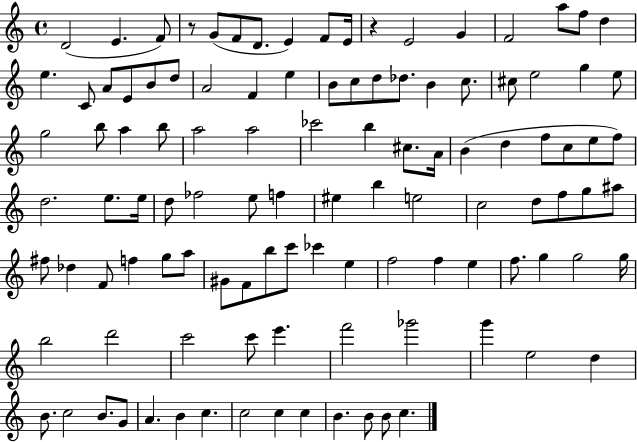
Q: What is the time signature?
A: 4/4